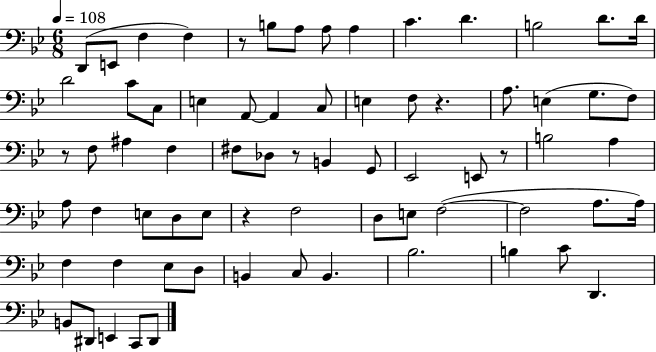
D2/e E2/e F3/q F3/q R/e B3/e A3/e A3/e A3/q C4/q. D4/q. B3/h D4/e. D4/s D4/h C4/e C3/e E3/q A2/e A2/q C3/e E3/q F3/e R/q. A3/e. E3/q G3/e. F3/e R/e F3/e A#3/q F3/q F#3/e Db3/e R/e B2/q G2/e Eb2/h E2/e R/e B3/h A3/q A3/e F3/q E3/e D3/e E3/e R/q F3/h D3/e E3/e F3/h F3/h A3/e. A3/s F3/q F3/q Eb3/e D3/e B2/q C3/e B2/q. Bb3/h. B3/q C4/e D2/q. B2/e D#2/e E2/q C2/e D#2/e